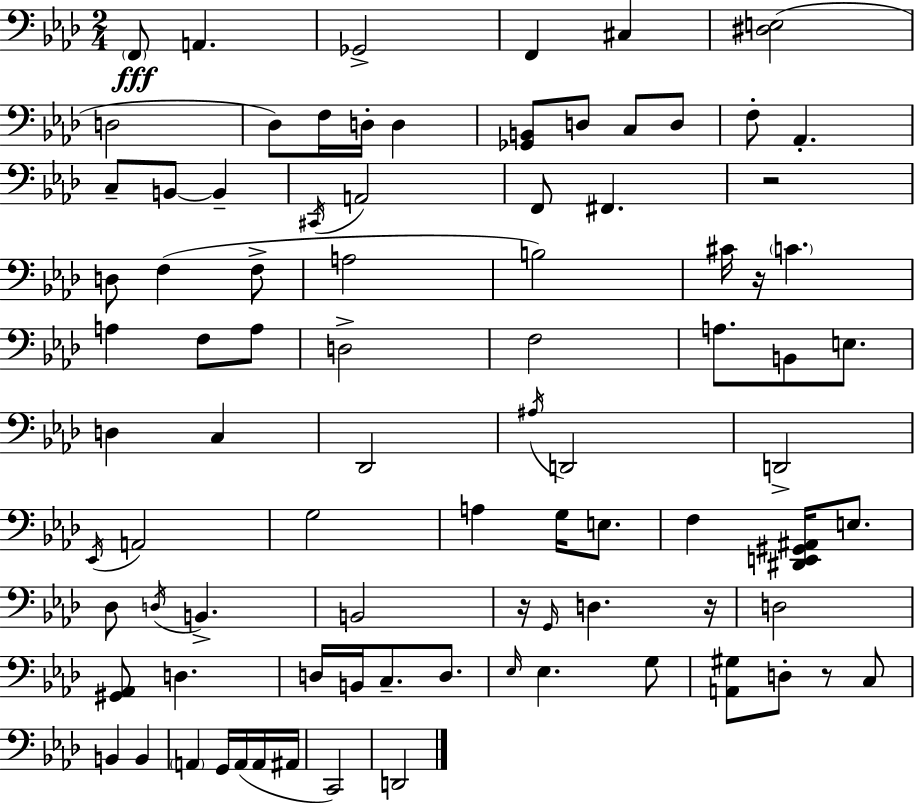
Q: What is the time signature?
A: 2/4